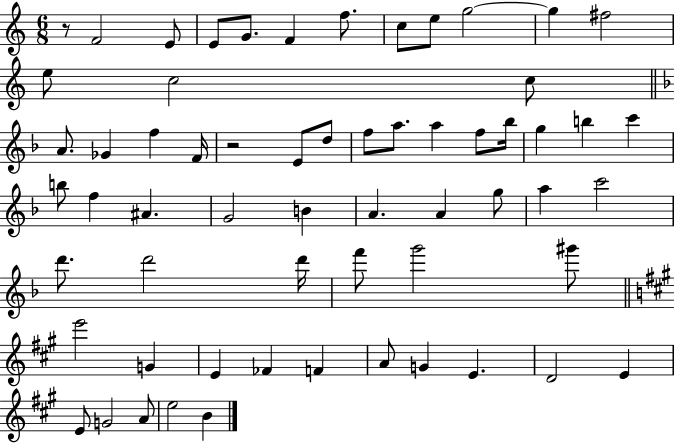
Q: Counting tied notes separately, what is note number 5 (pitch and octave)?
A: F4